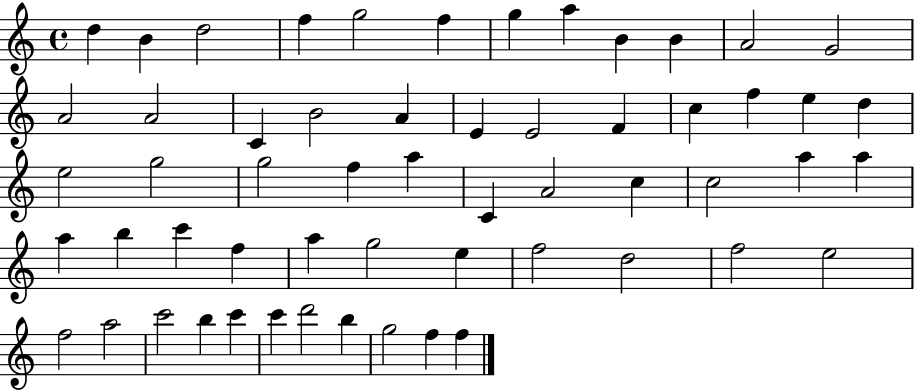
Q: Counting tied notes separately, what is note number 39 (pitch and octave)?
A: F5